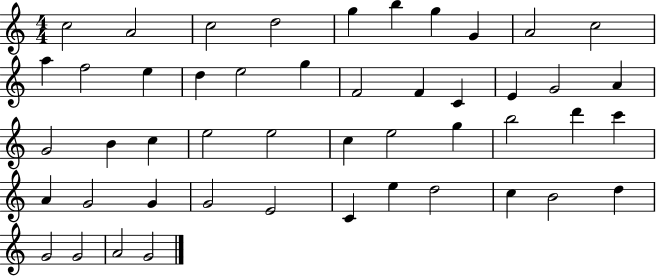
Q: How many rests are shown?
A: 0